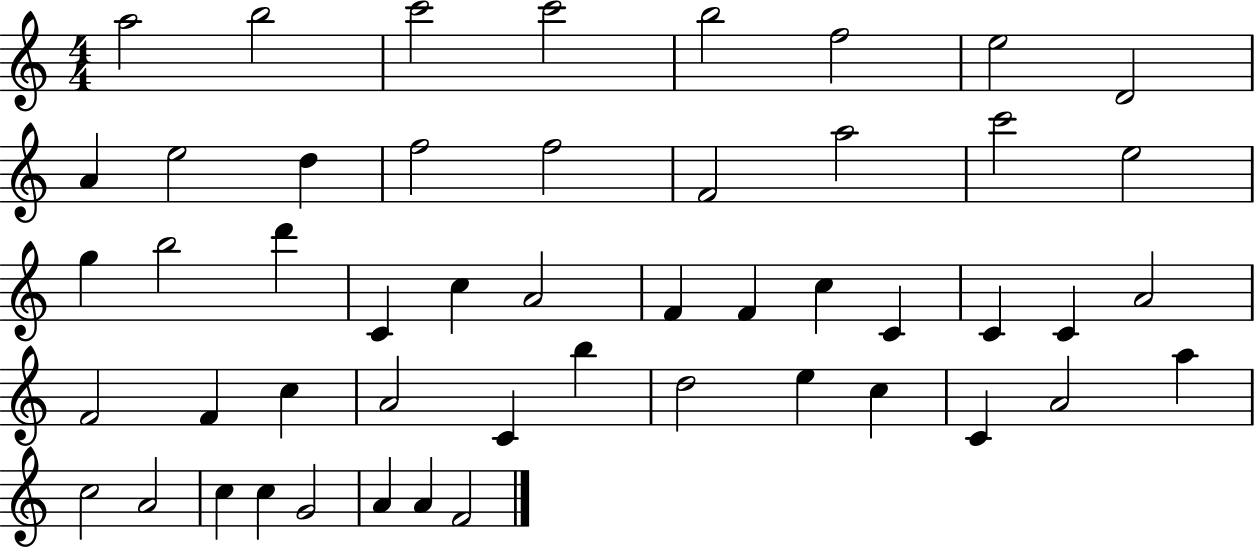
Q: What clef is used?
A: treble